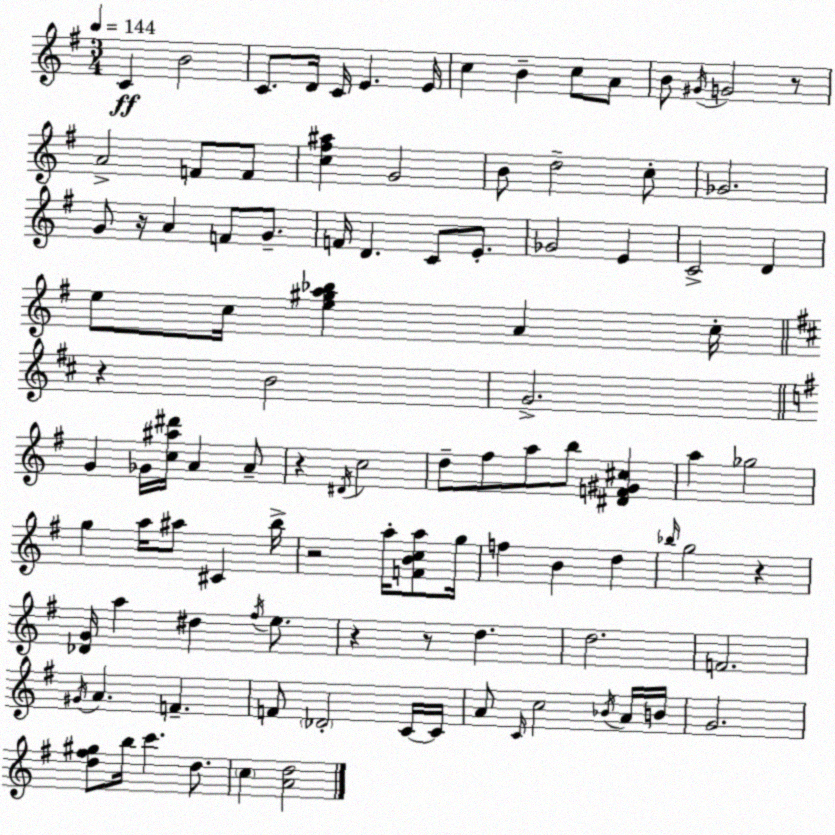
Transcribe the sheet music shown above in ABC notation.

X:1
T:
M:3/4
L:1/8
Q:1/4=144
K:G
!ff!C2 B4 | C3/2 D/2 C/2 E3 E/2 | c2 !tenuto!B2 c A | B {/^G/2} =G4 z |
!accent!A4 =F =F | [cf^a]2 G4 | B !tenuto!d4 .c | _G6 |
G z/2 A2 =F !tenuto!G3/2 | =F/2 D3 C .E3/2 | _G4 E2 | !accent!C4 D2 |
e c/2 [e^ga_b]2 A2 .c/2 ||
K:D
z2 B4 | !accent!G6 ||
K:G
G2 _G/2 [c^a^d']/2 =A2 !tenuto!=A | z2 {/^D/2} c4 | !tenuto!d f a b [^D=F^G^c]2 | a2 _g4 |
g2 a/2 ^a ^C2 !accent!b/2 | z4 .a/2 [=FBca] g/2 | =f2 B2 d2 | {_b/2} g4 z2 |
[_DG]/2 a2 ^d2 {/f/2} e3/2 | z2 z d3 | d6 | =F6 |
{/^G/2} A3 !tenuto!=F3 | =F ._D4 C/2- C/2 | A {C/2} c4 {/_B/2} A/2 =B/2 | G6 |
[df^g] b/2 c'3 d3/2 | c2 [Ad]4 |]